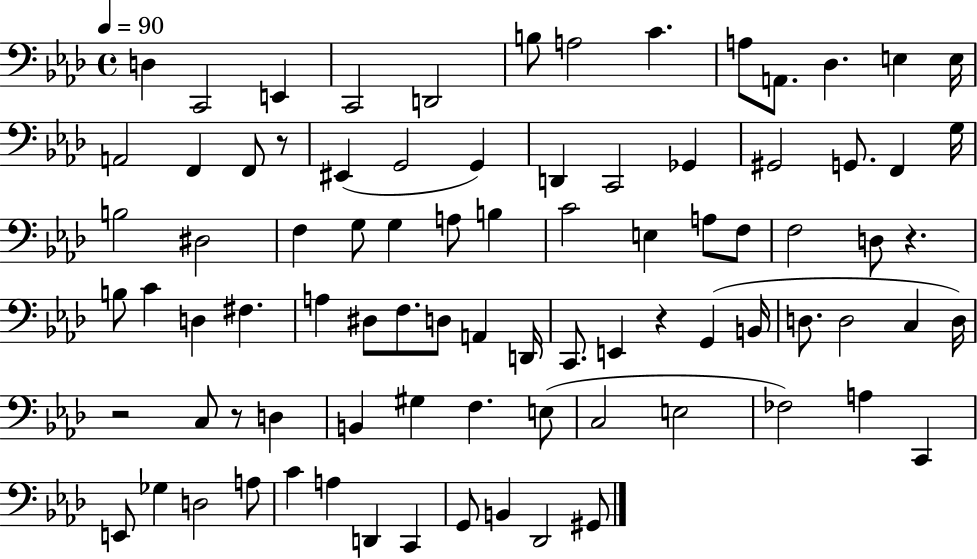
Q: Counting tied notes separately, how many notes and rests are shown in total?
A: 85